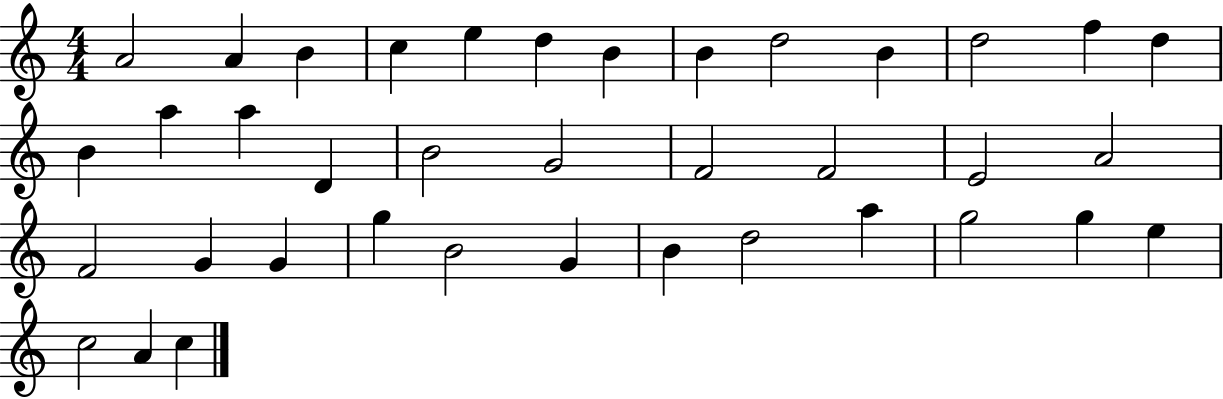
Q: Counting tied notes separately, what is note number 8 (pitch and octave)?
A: B4